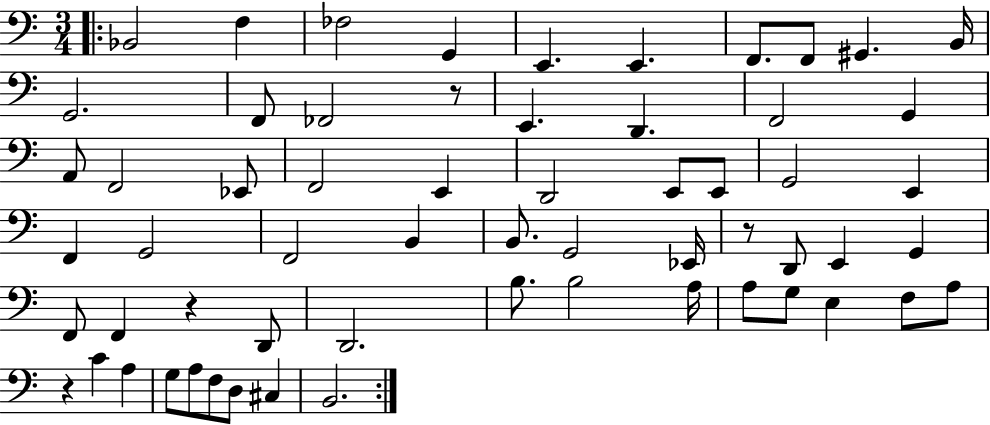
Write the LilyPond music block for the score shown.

{
  \clef bass
  \numericTimeSignature
  \time 3/4
  \key c \major
  \repeat volta 2 { \bar ".|:" bes,2 f4 | fes2 g,4 | e,4. e,4. | f,8. f,8 gis,4. b,16 | \break g,2. | f,8 fes,2 r8 | e,4. d,4. | f,2 g,4 | \break a,8 f,2 ees,8 | f,2 e,4 | d,2 e,8 e,8 | g,2 e,4 | \break f,4 g,2 | f,2 b,4 | b,8. g,2 ees,16 | r8 d,8 e,4 g,4 | \break f,8 f,4 r4 d,8 | d,2. | b8. b2 a16 | a8 g8 e4 f8 a8 | \break r4 c'4 a4 | g8 a8 f8 d8 cis4 | b,2. | }
}